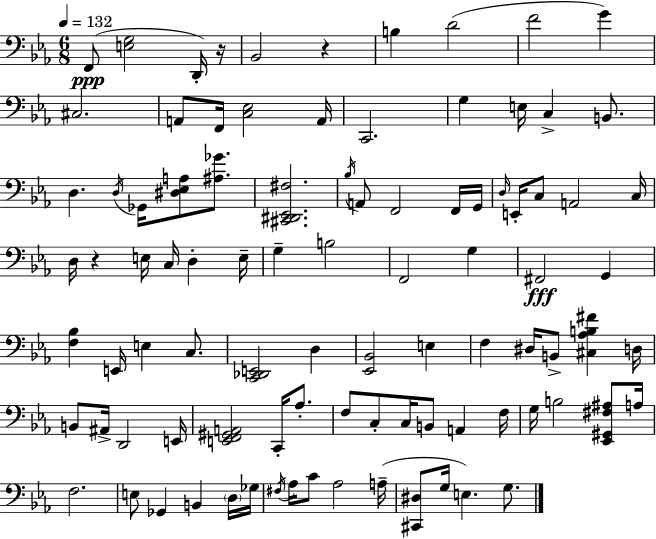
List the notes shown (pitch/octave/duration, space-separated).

F2/e [E3,G3]/h D2/s R/s Bb2/h R/q B3/q D4/h F4/h G4/q C#3/h. A2/e F2/s [C3,Eb3]/h A2/s C2/h. G3/q E3/s C3/q B2/e. D3/q. {D3/s} Gb2/s [D#3,Eb3,A3]/e [A#3,Gb4]/e. [C#2,D#2,Eb2,F#3]/h. {Bb3/s} A2/e F2/h F2/s G2/s {D3/s} E2/s C3/e A2/h C3/s D3/s R/q E3/s C3/s D3/q E3/s G3/q B3/h F2/h G3/q F#2/h G2/q [F3,Bb3]/q E2/s E3/q C3/e. [C2,Db2,E2]/h D3/q [Eb2,Bb2]/h E3/q F3/q D#3/s B2/e [C#3,Ab3,B3,F#4]/q D3/s B2/e A#2/s D2/h E2/s [E2,F2,G#2,A2]/h C2/s Ab3/e. F3/e C3/e C3/s B2/e A2/q F3/s G3/s B3/h [Eb2,G#2,F#3,A#3]/e A3/s F3/h. E3/e Gb2/q B2/q D3/s Gb3/s {F#3/s} Ab3/s C4/e Ab3/h A3/s [C#2,D#3]/e G3/s E3/q. G3/e.